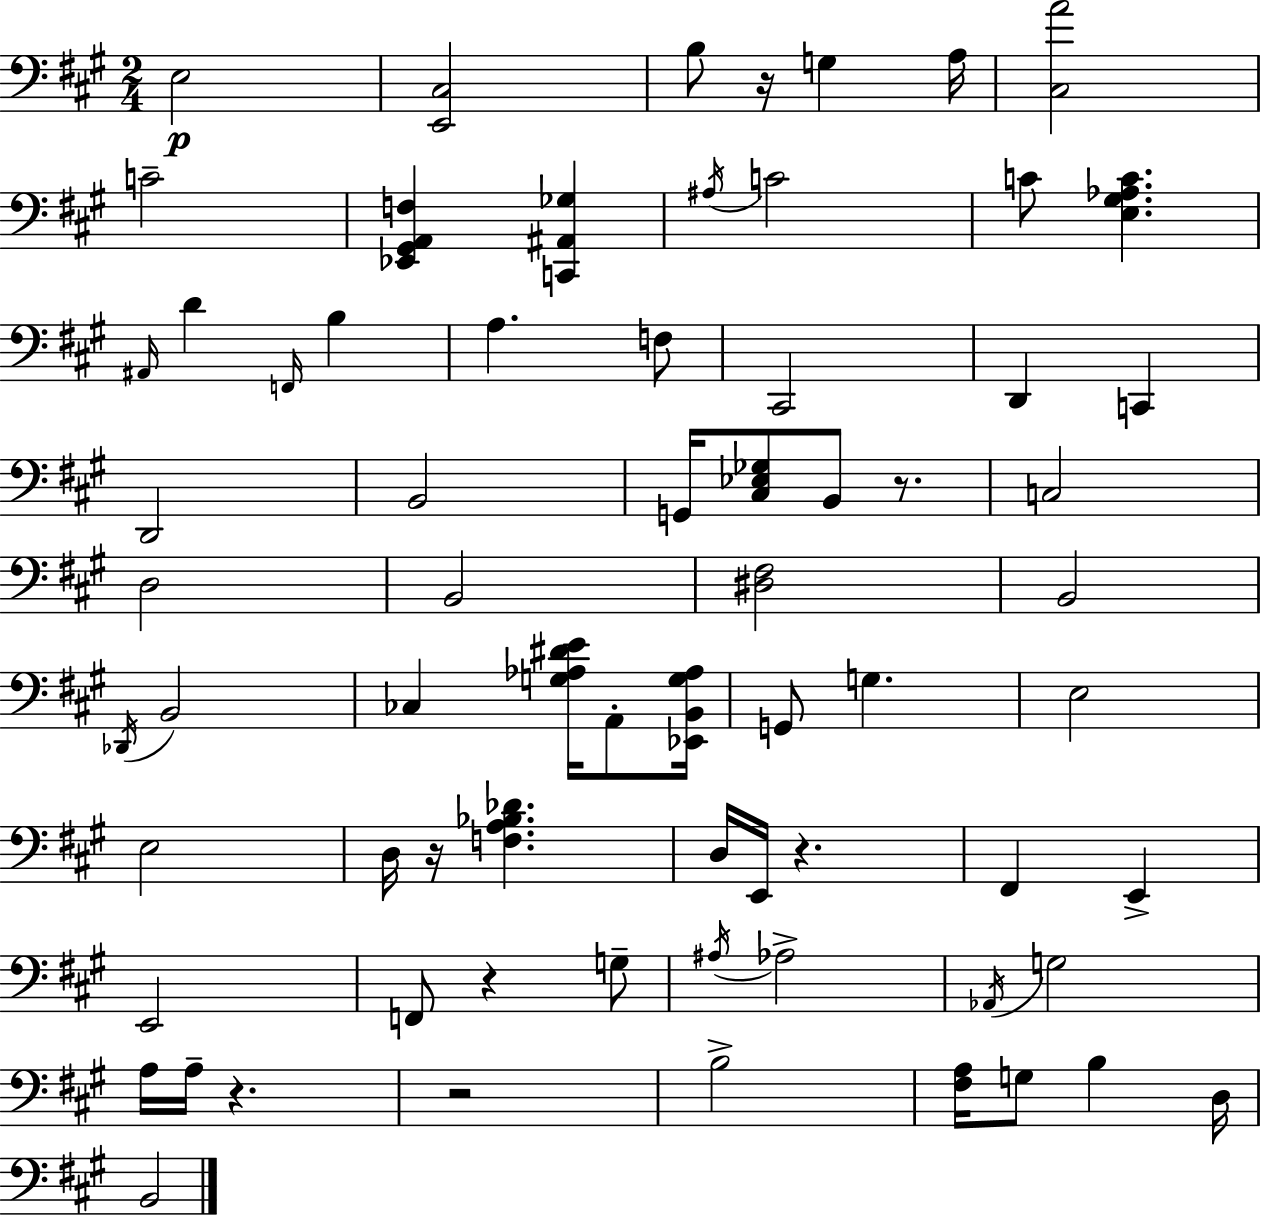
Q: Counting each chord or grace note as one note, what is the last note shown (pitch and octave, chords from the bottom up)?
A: B2